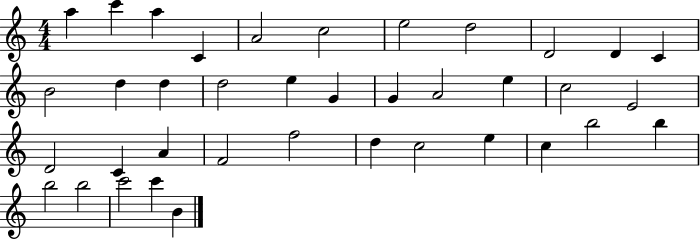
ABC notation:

X:1
T:
M:4/4
L:1/8
K:C
a2 c'2 a2 C2 | A4 c4 | e4 d4 | D4 D2 C2 |
B4 d2 d2 | d4 e2 G2 | G2 A4 e2 | c4 E4 |
D4 C2 A2 | F4 f4 | d2 c4 e2 | c2 b4 b2 |
b4 b4 | c'4 c'2 B2 |]